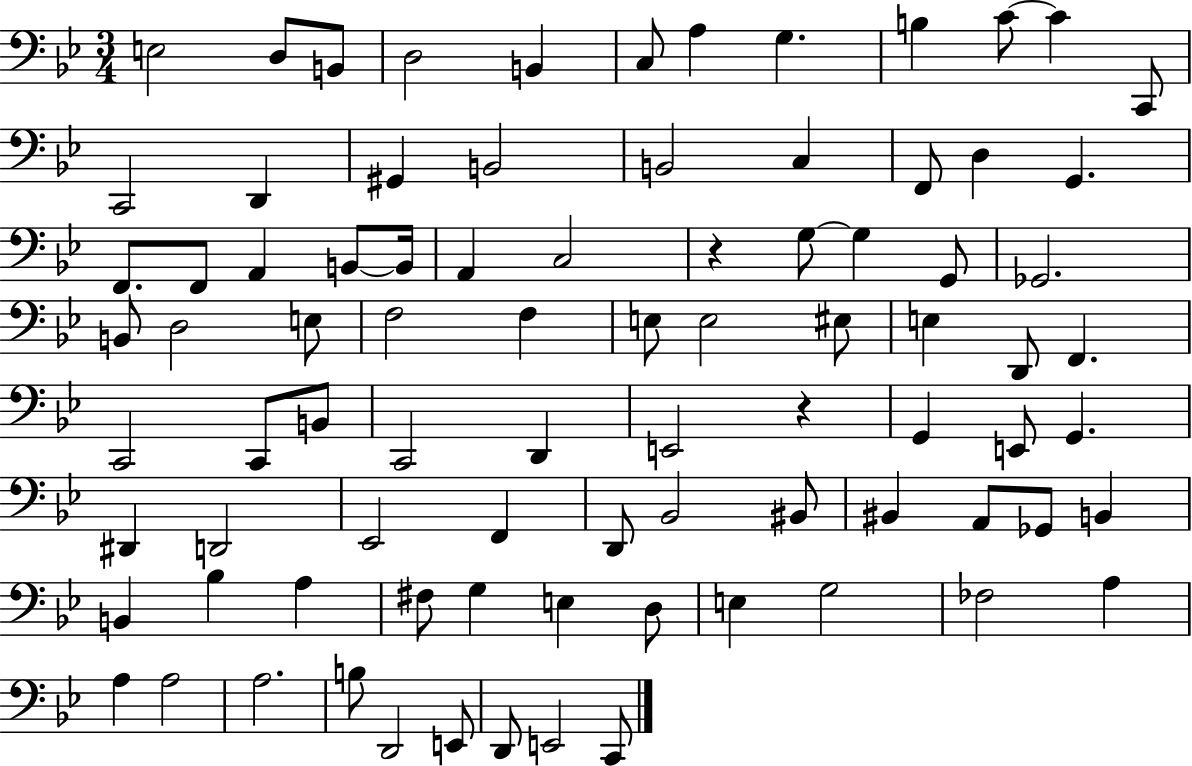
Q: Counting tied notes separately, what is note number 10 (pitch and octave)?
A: C4